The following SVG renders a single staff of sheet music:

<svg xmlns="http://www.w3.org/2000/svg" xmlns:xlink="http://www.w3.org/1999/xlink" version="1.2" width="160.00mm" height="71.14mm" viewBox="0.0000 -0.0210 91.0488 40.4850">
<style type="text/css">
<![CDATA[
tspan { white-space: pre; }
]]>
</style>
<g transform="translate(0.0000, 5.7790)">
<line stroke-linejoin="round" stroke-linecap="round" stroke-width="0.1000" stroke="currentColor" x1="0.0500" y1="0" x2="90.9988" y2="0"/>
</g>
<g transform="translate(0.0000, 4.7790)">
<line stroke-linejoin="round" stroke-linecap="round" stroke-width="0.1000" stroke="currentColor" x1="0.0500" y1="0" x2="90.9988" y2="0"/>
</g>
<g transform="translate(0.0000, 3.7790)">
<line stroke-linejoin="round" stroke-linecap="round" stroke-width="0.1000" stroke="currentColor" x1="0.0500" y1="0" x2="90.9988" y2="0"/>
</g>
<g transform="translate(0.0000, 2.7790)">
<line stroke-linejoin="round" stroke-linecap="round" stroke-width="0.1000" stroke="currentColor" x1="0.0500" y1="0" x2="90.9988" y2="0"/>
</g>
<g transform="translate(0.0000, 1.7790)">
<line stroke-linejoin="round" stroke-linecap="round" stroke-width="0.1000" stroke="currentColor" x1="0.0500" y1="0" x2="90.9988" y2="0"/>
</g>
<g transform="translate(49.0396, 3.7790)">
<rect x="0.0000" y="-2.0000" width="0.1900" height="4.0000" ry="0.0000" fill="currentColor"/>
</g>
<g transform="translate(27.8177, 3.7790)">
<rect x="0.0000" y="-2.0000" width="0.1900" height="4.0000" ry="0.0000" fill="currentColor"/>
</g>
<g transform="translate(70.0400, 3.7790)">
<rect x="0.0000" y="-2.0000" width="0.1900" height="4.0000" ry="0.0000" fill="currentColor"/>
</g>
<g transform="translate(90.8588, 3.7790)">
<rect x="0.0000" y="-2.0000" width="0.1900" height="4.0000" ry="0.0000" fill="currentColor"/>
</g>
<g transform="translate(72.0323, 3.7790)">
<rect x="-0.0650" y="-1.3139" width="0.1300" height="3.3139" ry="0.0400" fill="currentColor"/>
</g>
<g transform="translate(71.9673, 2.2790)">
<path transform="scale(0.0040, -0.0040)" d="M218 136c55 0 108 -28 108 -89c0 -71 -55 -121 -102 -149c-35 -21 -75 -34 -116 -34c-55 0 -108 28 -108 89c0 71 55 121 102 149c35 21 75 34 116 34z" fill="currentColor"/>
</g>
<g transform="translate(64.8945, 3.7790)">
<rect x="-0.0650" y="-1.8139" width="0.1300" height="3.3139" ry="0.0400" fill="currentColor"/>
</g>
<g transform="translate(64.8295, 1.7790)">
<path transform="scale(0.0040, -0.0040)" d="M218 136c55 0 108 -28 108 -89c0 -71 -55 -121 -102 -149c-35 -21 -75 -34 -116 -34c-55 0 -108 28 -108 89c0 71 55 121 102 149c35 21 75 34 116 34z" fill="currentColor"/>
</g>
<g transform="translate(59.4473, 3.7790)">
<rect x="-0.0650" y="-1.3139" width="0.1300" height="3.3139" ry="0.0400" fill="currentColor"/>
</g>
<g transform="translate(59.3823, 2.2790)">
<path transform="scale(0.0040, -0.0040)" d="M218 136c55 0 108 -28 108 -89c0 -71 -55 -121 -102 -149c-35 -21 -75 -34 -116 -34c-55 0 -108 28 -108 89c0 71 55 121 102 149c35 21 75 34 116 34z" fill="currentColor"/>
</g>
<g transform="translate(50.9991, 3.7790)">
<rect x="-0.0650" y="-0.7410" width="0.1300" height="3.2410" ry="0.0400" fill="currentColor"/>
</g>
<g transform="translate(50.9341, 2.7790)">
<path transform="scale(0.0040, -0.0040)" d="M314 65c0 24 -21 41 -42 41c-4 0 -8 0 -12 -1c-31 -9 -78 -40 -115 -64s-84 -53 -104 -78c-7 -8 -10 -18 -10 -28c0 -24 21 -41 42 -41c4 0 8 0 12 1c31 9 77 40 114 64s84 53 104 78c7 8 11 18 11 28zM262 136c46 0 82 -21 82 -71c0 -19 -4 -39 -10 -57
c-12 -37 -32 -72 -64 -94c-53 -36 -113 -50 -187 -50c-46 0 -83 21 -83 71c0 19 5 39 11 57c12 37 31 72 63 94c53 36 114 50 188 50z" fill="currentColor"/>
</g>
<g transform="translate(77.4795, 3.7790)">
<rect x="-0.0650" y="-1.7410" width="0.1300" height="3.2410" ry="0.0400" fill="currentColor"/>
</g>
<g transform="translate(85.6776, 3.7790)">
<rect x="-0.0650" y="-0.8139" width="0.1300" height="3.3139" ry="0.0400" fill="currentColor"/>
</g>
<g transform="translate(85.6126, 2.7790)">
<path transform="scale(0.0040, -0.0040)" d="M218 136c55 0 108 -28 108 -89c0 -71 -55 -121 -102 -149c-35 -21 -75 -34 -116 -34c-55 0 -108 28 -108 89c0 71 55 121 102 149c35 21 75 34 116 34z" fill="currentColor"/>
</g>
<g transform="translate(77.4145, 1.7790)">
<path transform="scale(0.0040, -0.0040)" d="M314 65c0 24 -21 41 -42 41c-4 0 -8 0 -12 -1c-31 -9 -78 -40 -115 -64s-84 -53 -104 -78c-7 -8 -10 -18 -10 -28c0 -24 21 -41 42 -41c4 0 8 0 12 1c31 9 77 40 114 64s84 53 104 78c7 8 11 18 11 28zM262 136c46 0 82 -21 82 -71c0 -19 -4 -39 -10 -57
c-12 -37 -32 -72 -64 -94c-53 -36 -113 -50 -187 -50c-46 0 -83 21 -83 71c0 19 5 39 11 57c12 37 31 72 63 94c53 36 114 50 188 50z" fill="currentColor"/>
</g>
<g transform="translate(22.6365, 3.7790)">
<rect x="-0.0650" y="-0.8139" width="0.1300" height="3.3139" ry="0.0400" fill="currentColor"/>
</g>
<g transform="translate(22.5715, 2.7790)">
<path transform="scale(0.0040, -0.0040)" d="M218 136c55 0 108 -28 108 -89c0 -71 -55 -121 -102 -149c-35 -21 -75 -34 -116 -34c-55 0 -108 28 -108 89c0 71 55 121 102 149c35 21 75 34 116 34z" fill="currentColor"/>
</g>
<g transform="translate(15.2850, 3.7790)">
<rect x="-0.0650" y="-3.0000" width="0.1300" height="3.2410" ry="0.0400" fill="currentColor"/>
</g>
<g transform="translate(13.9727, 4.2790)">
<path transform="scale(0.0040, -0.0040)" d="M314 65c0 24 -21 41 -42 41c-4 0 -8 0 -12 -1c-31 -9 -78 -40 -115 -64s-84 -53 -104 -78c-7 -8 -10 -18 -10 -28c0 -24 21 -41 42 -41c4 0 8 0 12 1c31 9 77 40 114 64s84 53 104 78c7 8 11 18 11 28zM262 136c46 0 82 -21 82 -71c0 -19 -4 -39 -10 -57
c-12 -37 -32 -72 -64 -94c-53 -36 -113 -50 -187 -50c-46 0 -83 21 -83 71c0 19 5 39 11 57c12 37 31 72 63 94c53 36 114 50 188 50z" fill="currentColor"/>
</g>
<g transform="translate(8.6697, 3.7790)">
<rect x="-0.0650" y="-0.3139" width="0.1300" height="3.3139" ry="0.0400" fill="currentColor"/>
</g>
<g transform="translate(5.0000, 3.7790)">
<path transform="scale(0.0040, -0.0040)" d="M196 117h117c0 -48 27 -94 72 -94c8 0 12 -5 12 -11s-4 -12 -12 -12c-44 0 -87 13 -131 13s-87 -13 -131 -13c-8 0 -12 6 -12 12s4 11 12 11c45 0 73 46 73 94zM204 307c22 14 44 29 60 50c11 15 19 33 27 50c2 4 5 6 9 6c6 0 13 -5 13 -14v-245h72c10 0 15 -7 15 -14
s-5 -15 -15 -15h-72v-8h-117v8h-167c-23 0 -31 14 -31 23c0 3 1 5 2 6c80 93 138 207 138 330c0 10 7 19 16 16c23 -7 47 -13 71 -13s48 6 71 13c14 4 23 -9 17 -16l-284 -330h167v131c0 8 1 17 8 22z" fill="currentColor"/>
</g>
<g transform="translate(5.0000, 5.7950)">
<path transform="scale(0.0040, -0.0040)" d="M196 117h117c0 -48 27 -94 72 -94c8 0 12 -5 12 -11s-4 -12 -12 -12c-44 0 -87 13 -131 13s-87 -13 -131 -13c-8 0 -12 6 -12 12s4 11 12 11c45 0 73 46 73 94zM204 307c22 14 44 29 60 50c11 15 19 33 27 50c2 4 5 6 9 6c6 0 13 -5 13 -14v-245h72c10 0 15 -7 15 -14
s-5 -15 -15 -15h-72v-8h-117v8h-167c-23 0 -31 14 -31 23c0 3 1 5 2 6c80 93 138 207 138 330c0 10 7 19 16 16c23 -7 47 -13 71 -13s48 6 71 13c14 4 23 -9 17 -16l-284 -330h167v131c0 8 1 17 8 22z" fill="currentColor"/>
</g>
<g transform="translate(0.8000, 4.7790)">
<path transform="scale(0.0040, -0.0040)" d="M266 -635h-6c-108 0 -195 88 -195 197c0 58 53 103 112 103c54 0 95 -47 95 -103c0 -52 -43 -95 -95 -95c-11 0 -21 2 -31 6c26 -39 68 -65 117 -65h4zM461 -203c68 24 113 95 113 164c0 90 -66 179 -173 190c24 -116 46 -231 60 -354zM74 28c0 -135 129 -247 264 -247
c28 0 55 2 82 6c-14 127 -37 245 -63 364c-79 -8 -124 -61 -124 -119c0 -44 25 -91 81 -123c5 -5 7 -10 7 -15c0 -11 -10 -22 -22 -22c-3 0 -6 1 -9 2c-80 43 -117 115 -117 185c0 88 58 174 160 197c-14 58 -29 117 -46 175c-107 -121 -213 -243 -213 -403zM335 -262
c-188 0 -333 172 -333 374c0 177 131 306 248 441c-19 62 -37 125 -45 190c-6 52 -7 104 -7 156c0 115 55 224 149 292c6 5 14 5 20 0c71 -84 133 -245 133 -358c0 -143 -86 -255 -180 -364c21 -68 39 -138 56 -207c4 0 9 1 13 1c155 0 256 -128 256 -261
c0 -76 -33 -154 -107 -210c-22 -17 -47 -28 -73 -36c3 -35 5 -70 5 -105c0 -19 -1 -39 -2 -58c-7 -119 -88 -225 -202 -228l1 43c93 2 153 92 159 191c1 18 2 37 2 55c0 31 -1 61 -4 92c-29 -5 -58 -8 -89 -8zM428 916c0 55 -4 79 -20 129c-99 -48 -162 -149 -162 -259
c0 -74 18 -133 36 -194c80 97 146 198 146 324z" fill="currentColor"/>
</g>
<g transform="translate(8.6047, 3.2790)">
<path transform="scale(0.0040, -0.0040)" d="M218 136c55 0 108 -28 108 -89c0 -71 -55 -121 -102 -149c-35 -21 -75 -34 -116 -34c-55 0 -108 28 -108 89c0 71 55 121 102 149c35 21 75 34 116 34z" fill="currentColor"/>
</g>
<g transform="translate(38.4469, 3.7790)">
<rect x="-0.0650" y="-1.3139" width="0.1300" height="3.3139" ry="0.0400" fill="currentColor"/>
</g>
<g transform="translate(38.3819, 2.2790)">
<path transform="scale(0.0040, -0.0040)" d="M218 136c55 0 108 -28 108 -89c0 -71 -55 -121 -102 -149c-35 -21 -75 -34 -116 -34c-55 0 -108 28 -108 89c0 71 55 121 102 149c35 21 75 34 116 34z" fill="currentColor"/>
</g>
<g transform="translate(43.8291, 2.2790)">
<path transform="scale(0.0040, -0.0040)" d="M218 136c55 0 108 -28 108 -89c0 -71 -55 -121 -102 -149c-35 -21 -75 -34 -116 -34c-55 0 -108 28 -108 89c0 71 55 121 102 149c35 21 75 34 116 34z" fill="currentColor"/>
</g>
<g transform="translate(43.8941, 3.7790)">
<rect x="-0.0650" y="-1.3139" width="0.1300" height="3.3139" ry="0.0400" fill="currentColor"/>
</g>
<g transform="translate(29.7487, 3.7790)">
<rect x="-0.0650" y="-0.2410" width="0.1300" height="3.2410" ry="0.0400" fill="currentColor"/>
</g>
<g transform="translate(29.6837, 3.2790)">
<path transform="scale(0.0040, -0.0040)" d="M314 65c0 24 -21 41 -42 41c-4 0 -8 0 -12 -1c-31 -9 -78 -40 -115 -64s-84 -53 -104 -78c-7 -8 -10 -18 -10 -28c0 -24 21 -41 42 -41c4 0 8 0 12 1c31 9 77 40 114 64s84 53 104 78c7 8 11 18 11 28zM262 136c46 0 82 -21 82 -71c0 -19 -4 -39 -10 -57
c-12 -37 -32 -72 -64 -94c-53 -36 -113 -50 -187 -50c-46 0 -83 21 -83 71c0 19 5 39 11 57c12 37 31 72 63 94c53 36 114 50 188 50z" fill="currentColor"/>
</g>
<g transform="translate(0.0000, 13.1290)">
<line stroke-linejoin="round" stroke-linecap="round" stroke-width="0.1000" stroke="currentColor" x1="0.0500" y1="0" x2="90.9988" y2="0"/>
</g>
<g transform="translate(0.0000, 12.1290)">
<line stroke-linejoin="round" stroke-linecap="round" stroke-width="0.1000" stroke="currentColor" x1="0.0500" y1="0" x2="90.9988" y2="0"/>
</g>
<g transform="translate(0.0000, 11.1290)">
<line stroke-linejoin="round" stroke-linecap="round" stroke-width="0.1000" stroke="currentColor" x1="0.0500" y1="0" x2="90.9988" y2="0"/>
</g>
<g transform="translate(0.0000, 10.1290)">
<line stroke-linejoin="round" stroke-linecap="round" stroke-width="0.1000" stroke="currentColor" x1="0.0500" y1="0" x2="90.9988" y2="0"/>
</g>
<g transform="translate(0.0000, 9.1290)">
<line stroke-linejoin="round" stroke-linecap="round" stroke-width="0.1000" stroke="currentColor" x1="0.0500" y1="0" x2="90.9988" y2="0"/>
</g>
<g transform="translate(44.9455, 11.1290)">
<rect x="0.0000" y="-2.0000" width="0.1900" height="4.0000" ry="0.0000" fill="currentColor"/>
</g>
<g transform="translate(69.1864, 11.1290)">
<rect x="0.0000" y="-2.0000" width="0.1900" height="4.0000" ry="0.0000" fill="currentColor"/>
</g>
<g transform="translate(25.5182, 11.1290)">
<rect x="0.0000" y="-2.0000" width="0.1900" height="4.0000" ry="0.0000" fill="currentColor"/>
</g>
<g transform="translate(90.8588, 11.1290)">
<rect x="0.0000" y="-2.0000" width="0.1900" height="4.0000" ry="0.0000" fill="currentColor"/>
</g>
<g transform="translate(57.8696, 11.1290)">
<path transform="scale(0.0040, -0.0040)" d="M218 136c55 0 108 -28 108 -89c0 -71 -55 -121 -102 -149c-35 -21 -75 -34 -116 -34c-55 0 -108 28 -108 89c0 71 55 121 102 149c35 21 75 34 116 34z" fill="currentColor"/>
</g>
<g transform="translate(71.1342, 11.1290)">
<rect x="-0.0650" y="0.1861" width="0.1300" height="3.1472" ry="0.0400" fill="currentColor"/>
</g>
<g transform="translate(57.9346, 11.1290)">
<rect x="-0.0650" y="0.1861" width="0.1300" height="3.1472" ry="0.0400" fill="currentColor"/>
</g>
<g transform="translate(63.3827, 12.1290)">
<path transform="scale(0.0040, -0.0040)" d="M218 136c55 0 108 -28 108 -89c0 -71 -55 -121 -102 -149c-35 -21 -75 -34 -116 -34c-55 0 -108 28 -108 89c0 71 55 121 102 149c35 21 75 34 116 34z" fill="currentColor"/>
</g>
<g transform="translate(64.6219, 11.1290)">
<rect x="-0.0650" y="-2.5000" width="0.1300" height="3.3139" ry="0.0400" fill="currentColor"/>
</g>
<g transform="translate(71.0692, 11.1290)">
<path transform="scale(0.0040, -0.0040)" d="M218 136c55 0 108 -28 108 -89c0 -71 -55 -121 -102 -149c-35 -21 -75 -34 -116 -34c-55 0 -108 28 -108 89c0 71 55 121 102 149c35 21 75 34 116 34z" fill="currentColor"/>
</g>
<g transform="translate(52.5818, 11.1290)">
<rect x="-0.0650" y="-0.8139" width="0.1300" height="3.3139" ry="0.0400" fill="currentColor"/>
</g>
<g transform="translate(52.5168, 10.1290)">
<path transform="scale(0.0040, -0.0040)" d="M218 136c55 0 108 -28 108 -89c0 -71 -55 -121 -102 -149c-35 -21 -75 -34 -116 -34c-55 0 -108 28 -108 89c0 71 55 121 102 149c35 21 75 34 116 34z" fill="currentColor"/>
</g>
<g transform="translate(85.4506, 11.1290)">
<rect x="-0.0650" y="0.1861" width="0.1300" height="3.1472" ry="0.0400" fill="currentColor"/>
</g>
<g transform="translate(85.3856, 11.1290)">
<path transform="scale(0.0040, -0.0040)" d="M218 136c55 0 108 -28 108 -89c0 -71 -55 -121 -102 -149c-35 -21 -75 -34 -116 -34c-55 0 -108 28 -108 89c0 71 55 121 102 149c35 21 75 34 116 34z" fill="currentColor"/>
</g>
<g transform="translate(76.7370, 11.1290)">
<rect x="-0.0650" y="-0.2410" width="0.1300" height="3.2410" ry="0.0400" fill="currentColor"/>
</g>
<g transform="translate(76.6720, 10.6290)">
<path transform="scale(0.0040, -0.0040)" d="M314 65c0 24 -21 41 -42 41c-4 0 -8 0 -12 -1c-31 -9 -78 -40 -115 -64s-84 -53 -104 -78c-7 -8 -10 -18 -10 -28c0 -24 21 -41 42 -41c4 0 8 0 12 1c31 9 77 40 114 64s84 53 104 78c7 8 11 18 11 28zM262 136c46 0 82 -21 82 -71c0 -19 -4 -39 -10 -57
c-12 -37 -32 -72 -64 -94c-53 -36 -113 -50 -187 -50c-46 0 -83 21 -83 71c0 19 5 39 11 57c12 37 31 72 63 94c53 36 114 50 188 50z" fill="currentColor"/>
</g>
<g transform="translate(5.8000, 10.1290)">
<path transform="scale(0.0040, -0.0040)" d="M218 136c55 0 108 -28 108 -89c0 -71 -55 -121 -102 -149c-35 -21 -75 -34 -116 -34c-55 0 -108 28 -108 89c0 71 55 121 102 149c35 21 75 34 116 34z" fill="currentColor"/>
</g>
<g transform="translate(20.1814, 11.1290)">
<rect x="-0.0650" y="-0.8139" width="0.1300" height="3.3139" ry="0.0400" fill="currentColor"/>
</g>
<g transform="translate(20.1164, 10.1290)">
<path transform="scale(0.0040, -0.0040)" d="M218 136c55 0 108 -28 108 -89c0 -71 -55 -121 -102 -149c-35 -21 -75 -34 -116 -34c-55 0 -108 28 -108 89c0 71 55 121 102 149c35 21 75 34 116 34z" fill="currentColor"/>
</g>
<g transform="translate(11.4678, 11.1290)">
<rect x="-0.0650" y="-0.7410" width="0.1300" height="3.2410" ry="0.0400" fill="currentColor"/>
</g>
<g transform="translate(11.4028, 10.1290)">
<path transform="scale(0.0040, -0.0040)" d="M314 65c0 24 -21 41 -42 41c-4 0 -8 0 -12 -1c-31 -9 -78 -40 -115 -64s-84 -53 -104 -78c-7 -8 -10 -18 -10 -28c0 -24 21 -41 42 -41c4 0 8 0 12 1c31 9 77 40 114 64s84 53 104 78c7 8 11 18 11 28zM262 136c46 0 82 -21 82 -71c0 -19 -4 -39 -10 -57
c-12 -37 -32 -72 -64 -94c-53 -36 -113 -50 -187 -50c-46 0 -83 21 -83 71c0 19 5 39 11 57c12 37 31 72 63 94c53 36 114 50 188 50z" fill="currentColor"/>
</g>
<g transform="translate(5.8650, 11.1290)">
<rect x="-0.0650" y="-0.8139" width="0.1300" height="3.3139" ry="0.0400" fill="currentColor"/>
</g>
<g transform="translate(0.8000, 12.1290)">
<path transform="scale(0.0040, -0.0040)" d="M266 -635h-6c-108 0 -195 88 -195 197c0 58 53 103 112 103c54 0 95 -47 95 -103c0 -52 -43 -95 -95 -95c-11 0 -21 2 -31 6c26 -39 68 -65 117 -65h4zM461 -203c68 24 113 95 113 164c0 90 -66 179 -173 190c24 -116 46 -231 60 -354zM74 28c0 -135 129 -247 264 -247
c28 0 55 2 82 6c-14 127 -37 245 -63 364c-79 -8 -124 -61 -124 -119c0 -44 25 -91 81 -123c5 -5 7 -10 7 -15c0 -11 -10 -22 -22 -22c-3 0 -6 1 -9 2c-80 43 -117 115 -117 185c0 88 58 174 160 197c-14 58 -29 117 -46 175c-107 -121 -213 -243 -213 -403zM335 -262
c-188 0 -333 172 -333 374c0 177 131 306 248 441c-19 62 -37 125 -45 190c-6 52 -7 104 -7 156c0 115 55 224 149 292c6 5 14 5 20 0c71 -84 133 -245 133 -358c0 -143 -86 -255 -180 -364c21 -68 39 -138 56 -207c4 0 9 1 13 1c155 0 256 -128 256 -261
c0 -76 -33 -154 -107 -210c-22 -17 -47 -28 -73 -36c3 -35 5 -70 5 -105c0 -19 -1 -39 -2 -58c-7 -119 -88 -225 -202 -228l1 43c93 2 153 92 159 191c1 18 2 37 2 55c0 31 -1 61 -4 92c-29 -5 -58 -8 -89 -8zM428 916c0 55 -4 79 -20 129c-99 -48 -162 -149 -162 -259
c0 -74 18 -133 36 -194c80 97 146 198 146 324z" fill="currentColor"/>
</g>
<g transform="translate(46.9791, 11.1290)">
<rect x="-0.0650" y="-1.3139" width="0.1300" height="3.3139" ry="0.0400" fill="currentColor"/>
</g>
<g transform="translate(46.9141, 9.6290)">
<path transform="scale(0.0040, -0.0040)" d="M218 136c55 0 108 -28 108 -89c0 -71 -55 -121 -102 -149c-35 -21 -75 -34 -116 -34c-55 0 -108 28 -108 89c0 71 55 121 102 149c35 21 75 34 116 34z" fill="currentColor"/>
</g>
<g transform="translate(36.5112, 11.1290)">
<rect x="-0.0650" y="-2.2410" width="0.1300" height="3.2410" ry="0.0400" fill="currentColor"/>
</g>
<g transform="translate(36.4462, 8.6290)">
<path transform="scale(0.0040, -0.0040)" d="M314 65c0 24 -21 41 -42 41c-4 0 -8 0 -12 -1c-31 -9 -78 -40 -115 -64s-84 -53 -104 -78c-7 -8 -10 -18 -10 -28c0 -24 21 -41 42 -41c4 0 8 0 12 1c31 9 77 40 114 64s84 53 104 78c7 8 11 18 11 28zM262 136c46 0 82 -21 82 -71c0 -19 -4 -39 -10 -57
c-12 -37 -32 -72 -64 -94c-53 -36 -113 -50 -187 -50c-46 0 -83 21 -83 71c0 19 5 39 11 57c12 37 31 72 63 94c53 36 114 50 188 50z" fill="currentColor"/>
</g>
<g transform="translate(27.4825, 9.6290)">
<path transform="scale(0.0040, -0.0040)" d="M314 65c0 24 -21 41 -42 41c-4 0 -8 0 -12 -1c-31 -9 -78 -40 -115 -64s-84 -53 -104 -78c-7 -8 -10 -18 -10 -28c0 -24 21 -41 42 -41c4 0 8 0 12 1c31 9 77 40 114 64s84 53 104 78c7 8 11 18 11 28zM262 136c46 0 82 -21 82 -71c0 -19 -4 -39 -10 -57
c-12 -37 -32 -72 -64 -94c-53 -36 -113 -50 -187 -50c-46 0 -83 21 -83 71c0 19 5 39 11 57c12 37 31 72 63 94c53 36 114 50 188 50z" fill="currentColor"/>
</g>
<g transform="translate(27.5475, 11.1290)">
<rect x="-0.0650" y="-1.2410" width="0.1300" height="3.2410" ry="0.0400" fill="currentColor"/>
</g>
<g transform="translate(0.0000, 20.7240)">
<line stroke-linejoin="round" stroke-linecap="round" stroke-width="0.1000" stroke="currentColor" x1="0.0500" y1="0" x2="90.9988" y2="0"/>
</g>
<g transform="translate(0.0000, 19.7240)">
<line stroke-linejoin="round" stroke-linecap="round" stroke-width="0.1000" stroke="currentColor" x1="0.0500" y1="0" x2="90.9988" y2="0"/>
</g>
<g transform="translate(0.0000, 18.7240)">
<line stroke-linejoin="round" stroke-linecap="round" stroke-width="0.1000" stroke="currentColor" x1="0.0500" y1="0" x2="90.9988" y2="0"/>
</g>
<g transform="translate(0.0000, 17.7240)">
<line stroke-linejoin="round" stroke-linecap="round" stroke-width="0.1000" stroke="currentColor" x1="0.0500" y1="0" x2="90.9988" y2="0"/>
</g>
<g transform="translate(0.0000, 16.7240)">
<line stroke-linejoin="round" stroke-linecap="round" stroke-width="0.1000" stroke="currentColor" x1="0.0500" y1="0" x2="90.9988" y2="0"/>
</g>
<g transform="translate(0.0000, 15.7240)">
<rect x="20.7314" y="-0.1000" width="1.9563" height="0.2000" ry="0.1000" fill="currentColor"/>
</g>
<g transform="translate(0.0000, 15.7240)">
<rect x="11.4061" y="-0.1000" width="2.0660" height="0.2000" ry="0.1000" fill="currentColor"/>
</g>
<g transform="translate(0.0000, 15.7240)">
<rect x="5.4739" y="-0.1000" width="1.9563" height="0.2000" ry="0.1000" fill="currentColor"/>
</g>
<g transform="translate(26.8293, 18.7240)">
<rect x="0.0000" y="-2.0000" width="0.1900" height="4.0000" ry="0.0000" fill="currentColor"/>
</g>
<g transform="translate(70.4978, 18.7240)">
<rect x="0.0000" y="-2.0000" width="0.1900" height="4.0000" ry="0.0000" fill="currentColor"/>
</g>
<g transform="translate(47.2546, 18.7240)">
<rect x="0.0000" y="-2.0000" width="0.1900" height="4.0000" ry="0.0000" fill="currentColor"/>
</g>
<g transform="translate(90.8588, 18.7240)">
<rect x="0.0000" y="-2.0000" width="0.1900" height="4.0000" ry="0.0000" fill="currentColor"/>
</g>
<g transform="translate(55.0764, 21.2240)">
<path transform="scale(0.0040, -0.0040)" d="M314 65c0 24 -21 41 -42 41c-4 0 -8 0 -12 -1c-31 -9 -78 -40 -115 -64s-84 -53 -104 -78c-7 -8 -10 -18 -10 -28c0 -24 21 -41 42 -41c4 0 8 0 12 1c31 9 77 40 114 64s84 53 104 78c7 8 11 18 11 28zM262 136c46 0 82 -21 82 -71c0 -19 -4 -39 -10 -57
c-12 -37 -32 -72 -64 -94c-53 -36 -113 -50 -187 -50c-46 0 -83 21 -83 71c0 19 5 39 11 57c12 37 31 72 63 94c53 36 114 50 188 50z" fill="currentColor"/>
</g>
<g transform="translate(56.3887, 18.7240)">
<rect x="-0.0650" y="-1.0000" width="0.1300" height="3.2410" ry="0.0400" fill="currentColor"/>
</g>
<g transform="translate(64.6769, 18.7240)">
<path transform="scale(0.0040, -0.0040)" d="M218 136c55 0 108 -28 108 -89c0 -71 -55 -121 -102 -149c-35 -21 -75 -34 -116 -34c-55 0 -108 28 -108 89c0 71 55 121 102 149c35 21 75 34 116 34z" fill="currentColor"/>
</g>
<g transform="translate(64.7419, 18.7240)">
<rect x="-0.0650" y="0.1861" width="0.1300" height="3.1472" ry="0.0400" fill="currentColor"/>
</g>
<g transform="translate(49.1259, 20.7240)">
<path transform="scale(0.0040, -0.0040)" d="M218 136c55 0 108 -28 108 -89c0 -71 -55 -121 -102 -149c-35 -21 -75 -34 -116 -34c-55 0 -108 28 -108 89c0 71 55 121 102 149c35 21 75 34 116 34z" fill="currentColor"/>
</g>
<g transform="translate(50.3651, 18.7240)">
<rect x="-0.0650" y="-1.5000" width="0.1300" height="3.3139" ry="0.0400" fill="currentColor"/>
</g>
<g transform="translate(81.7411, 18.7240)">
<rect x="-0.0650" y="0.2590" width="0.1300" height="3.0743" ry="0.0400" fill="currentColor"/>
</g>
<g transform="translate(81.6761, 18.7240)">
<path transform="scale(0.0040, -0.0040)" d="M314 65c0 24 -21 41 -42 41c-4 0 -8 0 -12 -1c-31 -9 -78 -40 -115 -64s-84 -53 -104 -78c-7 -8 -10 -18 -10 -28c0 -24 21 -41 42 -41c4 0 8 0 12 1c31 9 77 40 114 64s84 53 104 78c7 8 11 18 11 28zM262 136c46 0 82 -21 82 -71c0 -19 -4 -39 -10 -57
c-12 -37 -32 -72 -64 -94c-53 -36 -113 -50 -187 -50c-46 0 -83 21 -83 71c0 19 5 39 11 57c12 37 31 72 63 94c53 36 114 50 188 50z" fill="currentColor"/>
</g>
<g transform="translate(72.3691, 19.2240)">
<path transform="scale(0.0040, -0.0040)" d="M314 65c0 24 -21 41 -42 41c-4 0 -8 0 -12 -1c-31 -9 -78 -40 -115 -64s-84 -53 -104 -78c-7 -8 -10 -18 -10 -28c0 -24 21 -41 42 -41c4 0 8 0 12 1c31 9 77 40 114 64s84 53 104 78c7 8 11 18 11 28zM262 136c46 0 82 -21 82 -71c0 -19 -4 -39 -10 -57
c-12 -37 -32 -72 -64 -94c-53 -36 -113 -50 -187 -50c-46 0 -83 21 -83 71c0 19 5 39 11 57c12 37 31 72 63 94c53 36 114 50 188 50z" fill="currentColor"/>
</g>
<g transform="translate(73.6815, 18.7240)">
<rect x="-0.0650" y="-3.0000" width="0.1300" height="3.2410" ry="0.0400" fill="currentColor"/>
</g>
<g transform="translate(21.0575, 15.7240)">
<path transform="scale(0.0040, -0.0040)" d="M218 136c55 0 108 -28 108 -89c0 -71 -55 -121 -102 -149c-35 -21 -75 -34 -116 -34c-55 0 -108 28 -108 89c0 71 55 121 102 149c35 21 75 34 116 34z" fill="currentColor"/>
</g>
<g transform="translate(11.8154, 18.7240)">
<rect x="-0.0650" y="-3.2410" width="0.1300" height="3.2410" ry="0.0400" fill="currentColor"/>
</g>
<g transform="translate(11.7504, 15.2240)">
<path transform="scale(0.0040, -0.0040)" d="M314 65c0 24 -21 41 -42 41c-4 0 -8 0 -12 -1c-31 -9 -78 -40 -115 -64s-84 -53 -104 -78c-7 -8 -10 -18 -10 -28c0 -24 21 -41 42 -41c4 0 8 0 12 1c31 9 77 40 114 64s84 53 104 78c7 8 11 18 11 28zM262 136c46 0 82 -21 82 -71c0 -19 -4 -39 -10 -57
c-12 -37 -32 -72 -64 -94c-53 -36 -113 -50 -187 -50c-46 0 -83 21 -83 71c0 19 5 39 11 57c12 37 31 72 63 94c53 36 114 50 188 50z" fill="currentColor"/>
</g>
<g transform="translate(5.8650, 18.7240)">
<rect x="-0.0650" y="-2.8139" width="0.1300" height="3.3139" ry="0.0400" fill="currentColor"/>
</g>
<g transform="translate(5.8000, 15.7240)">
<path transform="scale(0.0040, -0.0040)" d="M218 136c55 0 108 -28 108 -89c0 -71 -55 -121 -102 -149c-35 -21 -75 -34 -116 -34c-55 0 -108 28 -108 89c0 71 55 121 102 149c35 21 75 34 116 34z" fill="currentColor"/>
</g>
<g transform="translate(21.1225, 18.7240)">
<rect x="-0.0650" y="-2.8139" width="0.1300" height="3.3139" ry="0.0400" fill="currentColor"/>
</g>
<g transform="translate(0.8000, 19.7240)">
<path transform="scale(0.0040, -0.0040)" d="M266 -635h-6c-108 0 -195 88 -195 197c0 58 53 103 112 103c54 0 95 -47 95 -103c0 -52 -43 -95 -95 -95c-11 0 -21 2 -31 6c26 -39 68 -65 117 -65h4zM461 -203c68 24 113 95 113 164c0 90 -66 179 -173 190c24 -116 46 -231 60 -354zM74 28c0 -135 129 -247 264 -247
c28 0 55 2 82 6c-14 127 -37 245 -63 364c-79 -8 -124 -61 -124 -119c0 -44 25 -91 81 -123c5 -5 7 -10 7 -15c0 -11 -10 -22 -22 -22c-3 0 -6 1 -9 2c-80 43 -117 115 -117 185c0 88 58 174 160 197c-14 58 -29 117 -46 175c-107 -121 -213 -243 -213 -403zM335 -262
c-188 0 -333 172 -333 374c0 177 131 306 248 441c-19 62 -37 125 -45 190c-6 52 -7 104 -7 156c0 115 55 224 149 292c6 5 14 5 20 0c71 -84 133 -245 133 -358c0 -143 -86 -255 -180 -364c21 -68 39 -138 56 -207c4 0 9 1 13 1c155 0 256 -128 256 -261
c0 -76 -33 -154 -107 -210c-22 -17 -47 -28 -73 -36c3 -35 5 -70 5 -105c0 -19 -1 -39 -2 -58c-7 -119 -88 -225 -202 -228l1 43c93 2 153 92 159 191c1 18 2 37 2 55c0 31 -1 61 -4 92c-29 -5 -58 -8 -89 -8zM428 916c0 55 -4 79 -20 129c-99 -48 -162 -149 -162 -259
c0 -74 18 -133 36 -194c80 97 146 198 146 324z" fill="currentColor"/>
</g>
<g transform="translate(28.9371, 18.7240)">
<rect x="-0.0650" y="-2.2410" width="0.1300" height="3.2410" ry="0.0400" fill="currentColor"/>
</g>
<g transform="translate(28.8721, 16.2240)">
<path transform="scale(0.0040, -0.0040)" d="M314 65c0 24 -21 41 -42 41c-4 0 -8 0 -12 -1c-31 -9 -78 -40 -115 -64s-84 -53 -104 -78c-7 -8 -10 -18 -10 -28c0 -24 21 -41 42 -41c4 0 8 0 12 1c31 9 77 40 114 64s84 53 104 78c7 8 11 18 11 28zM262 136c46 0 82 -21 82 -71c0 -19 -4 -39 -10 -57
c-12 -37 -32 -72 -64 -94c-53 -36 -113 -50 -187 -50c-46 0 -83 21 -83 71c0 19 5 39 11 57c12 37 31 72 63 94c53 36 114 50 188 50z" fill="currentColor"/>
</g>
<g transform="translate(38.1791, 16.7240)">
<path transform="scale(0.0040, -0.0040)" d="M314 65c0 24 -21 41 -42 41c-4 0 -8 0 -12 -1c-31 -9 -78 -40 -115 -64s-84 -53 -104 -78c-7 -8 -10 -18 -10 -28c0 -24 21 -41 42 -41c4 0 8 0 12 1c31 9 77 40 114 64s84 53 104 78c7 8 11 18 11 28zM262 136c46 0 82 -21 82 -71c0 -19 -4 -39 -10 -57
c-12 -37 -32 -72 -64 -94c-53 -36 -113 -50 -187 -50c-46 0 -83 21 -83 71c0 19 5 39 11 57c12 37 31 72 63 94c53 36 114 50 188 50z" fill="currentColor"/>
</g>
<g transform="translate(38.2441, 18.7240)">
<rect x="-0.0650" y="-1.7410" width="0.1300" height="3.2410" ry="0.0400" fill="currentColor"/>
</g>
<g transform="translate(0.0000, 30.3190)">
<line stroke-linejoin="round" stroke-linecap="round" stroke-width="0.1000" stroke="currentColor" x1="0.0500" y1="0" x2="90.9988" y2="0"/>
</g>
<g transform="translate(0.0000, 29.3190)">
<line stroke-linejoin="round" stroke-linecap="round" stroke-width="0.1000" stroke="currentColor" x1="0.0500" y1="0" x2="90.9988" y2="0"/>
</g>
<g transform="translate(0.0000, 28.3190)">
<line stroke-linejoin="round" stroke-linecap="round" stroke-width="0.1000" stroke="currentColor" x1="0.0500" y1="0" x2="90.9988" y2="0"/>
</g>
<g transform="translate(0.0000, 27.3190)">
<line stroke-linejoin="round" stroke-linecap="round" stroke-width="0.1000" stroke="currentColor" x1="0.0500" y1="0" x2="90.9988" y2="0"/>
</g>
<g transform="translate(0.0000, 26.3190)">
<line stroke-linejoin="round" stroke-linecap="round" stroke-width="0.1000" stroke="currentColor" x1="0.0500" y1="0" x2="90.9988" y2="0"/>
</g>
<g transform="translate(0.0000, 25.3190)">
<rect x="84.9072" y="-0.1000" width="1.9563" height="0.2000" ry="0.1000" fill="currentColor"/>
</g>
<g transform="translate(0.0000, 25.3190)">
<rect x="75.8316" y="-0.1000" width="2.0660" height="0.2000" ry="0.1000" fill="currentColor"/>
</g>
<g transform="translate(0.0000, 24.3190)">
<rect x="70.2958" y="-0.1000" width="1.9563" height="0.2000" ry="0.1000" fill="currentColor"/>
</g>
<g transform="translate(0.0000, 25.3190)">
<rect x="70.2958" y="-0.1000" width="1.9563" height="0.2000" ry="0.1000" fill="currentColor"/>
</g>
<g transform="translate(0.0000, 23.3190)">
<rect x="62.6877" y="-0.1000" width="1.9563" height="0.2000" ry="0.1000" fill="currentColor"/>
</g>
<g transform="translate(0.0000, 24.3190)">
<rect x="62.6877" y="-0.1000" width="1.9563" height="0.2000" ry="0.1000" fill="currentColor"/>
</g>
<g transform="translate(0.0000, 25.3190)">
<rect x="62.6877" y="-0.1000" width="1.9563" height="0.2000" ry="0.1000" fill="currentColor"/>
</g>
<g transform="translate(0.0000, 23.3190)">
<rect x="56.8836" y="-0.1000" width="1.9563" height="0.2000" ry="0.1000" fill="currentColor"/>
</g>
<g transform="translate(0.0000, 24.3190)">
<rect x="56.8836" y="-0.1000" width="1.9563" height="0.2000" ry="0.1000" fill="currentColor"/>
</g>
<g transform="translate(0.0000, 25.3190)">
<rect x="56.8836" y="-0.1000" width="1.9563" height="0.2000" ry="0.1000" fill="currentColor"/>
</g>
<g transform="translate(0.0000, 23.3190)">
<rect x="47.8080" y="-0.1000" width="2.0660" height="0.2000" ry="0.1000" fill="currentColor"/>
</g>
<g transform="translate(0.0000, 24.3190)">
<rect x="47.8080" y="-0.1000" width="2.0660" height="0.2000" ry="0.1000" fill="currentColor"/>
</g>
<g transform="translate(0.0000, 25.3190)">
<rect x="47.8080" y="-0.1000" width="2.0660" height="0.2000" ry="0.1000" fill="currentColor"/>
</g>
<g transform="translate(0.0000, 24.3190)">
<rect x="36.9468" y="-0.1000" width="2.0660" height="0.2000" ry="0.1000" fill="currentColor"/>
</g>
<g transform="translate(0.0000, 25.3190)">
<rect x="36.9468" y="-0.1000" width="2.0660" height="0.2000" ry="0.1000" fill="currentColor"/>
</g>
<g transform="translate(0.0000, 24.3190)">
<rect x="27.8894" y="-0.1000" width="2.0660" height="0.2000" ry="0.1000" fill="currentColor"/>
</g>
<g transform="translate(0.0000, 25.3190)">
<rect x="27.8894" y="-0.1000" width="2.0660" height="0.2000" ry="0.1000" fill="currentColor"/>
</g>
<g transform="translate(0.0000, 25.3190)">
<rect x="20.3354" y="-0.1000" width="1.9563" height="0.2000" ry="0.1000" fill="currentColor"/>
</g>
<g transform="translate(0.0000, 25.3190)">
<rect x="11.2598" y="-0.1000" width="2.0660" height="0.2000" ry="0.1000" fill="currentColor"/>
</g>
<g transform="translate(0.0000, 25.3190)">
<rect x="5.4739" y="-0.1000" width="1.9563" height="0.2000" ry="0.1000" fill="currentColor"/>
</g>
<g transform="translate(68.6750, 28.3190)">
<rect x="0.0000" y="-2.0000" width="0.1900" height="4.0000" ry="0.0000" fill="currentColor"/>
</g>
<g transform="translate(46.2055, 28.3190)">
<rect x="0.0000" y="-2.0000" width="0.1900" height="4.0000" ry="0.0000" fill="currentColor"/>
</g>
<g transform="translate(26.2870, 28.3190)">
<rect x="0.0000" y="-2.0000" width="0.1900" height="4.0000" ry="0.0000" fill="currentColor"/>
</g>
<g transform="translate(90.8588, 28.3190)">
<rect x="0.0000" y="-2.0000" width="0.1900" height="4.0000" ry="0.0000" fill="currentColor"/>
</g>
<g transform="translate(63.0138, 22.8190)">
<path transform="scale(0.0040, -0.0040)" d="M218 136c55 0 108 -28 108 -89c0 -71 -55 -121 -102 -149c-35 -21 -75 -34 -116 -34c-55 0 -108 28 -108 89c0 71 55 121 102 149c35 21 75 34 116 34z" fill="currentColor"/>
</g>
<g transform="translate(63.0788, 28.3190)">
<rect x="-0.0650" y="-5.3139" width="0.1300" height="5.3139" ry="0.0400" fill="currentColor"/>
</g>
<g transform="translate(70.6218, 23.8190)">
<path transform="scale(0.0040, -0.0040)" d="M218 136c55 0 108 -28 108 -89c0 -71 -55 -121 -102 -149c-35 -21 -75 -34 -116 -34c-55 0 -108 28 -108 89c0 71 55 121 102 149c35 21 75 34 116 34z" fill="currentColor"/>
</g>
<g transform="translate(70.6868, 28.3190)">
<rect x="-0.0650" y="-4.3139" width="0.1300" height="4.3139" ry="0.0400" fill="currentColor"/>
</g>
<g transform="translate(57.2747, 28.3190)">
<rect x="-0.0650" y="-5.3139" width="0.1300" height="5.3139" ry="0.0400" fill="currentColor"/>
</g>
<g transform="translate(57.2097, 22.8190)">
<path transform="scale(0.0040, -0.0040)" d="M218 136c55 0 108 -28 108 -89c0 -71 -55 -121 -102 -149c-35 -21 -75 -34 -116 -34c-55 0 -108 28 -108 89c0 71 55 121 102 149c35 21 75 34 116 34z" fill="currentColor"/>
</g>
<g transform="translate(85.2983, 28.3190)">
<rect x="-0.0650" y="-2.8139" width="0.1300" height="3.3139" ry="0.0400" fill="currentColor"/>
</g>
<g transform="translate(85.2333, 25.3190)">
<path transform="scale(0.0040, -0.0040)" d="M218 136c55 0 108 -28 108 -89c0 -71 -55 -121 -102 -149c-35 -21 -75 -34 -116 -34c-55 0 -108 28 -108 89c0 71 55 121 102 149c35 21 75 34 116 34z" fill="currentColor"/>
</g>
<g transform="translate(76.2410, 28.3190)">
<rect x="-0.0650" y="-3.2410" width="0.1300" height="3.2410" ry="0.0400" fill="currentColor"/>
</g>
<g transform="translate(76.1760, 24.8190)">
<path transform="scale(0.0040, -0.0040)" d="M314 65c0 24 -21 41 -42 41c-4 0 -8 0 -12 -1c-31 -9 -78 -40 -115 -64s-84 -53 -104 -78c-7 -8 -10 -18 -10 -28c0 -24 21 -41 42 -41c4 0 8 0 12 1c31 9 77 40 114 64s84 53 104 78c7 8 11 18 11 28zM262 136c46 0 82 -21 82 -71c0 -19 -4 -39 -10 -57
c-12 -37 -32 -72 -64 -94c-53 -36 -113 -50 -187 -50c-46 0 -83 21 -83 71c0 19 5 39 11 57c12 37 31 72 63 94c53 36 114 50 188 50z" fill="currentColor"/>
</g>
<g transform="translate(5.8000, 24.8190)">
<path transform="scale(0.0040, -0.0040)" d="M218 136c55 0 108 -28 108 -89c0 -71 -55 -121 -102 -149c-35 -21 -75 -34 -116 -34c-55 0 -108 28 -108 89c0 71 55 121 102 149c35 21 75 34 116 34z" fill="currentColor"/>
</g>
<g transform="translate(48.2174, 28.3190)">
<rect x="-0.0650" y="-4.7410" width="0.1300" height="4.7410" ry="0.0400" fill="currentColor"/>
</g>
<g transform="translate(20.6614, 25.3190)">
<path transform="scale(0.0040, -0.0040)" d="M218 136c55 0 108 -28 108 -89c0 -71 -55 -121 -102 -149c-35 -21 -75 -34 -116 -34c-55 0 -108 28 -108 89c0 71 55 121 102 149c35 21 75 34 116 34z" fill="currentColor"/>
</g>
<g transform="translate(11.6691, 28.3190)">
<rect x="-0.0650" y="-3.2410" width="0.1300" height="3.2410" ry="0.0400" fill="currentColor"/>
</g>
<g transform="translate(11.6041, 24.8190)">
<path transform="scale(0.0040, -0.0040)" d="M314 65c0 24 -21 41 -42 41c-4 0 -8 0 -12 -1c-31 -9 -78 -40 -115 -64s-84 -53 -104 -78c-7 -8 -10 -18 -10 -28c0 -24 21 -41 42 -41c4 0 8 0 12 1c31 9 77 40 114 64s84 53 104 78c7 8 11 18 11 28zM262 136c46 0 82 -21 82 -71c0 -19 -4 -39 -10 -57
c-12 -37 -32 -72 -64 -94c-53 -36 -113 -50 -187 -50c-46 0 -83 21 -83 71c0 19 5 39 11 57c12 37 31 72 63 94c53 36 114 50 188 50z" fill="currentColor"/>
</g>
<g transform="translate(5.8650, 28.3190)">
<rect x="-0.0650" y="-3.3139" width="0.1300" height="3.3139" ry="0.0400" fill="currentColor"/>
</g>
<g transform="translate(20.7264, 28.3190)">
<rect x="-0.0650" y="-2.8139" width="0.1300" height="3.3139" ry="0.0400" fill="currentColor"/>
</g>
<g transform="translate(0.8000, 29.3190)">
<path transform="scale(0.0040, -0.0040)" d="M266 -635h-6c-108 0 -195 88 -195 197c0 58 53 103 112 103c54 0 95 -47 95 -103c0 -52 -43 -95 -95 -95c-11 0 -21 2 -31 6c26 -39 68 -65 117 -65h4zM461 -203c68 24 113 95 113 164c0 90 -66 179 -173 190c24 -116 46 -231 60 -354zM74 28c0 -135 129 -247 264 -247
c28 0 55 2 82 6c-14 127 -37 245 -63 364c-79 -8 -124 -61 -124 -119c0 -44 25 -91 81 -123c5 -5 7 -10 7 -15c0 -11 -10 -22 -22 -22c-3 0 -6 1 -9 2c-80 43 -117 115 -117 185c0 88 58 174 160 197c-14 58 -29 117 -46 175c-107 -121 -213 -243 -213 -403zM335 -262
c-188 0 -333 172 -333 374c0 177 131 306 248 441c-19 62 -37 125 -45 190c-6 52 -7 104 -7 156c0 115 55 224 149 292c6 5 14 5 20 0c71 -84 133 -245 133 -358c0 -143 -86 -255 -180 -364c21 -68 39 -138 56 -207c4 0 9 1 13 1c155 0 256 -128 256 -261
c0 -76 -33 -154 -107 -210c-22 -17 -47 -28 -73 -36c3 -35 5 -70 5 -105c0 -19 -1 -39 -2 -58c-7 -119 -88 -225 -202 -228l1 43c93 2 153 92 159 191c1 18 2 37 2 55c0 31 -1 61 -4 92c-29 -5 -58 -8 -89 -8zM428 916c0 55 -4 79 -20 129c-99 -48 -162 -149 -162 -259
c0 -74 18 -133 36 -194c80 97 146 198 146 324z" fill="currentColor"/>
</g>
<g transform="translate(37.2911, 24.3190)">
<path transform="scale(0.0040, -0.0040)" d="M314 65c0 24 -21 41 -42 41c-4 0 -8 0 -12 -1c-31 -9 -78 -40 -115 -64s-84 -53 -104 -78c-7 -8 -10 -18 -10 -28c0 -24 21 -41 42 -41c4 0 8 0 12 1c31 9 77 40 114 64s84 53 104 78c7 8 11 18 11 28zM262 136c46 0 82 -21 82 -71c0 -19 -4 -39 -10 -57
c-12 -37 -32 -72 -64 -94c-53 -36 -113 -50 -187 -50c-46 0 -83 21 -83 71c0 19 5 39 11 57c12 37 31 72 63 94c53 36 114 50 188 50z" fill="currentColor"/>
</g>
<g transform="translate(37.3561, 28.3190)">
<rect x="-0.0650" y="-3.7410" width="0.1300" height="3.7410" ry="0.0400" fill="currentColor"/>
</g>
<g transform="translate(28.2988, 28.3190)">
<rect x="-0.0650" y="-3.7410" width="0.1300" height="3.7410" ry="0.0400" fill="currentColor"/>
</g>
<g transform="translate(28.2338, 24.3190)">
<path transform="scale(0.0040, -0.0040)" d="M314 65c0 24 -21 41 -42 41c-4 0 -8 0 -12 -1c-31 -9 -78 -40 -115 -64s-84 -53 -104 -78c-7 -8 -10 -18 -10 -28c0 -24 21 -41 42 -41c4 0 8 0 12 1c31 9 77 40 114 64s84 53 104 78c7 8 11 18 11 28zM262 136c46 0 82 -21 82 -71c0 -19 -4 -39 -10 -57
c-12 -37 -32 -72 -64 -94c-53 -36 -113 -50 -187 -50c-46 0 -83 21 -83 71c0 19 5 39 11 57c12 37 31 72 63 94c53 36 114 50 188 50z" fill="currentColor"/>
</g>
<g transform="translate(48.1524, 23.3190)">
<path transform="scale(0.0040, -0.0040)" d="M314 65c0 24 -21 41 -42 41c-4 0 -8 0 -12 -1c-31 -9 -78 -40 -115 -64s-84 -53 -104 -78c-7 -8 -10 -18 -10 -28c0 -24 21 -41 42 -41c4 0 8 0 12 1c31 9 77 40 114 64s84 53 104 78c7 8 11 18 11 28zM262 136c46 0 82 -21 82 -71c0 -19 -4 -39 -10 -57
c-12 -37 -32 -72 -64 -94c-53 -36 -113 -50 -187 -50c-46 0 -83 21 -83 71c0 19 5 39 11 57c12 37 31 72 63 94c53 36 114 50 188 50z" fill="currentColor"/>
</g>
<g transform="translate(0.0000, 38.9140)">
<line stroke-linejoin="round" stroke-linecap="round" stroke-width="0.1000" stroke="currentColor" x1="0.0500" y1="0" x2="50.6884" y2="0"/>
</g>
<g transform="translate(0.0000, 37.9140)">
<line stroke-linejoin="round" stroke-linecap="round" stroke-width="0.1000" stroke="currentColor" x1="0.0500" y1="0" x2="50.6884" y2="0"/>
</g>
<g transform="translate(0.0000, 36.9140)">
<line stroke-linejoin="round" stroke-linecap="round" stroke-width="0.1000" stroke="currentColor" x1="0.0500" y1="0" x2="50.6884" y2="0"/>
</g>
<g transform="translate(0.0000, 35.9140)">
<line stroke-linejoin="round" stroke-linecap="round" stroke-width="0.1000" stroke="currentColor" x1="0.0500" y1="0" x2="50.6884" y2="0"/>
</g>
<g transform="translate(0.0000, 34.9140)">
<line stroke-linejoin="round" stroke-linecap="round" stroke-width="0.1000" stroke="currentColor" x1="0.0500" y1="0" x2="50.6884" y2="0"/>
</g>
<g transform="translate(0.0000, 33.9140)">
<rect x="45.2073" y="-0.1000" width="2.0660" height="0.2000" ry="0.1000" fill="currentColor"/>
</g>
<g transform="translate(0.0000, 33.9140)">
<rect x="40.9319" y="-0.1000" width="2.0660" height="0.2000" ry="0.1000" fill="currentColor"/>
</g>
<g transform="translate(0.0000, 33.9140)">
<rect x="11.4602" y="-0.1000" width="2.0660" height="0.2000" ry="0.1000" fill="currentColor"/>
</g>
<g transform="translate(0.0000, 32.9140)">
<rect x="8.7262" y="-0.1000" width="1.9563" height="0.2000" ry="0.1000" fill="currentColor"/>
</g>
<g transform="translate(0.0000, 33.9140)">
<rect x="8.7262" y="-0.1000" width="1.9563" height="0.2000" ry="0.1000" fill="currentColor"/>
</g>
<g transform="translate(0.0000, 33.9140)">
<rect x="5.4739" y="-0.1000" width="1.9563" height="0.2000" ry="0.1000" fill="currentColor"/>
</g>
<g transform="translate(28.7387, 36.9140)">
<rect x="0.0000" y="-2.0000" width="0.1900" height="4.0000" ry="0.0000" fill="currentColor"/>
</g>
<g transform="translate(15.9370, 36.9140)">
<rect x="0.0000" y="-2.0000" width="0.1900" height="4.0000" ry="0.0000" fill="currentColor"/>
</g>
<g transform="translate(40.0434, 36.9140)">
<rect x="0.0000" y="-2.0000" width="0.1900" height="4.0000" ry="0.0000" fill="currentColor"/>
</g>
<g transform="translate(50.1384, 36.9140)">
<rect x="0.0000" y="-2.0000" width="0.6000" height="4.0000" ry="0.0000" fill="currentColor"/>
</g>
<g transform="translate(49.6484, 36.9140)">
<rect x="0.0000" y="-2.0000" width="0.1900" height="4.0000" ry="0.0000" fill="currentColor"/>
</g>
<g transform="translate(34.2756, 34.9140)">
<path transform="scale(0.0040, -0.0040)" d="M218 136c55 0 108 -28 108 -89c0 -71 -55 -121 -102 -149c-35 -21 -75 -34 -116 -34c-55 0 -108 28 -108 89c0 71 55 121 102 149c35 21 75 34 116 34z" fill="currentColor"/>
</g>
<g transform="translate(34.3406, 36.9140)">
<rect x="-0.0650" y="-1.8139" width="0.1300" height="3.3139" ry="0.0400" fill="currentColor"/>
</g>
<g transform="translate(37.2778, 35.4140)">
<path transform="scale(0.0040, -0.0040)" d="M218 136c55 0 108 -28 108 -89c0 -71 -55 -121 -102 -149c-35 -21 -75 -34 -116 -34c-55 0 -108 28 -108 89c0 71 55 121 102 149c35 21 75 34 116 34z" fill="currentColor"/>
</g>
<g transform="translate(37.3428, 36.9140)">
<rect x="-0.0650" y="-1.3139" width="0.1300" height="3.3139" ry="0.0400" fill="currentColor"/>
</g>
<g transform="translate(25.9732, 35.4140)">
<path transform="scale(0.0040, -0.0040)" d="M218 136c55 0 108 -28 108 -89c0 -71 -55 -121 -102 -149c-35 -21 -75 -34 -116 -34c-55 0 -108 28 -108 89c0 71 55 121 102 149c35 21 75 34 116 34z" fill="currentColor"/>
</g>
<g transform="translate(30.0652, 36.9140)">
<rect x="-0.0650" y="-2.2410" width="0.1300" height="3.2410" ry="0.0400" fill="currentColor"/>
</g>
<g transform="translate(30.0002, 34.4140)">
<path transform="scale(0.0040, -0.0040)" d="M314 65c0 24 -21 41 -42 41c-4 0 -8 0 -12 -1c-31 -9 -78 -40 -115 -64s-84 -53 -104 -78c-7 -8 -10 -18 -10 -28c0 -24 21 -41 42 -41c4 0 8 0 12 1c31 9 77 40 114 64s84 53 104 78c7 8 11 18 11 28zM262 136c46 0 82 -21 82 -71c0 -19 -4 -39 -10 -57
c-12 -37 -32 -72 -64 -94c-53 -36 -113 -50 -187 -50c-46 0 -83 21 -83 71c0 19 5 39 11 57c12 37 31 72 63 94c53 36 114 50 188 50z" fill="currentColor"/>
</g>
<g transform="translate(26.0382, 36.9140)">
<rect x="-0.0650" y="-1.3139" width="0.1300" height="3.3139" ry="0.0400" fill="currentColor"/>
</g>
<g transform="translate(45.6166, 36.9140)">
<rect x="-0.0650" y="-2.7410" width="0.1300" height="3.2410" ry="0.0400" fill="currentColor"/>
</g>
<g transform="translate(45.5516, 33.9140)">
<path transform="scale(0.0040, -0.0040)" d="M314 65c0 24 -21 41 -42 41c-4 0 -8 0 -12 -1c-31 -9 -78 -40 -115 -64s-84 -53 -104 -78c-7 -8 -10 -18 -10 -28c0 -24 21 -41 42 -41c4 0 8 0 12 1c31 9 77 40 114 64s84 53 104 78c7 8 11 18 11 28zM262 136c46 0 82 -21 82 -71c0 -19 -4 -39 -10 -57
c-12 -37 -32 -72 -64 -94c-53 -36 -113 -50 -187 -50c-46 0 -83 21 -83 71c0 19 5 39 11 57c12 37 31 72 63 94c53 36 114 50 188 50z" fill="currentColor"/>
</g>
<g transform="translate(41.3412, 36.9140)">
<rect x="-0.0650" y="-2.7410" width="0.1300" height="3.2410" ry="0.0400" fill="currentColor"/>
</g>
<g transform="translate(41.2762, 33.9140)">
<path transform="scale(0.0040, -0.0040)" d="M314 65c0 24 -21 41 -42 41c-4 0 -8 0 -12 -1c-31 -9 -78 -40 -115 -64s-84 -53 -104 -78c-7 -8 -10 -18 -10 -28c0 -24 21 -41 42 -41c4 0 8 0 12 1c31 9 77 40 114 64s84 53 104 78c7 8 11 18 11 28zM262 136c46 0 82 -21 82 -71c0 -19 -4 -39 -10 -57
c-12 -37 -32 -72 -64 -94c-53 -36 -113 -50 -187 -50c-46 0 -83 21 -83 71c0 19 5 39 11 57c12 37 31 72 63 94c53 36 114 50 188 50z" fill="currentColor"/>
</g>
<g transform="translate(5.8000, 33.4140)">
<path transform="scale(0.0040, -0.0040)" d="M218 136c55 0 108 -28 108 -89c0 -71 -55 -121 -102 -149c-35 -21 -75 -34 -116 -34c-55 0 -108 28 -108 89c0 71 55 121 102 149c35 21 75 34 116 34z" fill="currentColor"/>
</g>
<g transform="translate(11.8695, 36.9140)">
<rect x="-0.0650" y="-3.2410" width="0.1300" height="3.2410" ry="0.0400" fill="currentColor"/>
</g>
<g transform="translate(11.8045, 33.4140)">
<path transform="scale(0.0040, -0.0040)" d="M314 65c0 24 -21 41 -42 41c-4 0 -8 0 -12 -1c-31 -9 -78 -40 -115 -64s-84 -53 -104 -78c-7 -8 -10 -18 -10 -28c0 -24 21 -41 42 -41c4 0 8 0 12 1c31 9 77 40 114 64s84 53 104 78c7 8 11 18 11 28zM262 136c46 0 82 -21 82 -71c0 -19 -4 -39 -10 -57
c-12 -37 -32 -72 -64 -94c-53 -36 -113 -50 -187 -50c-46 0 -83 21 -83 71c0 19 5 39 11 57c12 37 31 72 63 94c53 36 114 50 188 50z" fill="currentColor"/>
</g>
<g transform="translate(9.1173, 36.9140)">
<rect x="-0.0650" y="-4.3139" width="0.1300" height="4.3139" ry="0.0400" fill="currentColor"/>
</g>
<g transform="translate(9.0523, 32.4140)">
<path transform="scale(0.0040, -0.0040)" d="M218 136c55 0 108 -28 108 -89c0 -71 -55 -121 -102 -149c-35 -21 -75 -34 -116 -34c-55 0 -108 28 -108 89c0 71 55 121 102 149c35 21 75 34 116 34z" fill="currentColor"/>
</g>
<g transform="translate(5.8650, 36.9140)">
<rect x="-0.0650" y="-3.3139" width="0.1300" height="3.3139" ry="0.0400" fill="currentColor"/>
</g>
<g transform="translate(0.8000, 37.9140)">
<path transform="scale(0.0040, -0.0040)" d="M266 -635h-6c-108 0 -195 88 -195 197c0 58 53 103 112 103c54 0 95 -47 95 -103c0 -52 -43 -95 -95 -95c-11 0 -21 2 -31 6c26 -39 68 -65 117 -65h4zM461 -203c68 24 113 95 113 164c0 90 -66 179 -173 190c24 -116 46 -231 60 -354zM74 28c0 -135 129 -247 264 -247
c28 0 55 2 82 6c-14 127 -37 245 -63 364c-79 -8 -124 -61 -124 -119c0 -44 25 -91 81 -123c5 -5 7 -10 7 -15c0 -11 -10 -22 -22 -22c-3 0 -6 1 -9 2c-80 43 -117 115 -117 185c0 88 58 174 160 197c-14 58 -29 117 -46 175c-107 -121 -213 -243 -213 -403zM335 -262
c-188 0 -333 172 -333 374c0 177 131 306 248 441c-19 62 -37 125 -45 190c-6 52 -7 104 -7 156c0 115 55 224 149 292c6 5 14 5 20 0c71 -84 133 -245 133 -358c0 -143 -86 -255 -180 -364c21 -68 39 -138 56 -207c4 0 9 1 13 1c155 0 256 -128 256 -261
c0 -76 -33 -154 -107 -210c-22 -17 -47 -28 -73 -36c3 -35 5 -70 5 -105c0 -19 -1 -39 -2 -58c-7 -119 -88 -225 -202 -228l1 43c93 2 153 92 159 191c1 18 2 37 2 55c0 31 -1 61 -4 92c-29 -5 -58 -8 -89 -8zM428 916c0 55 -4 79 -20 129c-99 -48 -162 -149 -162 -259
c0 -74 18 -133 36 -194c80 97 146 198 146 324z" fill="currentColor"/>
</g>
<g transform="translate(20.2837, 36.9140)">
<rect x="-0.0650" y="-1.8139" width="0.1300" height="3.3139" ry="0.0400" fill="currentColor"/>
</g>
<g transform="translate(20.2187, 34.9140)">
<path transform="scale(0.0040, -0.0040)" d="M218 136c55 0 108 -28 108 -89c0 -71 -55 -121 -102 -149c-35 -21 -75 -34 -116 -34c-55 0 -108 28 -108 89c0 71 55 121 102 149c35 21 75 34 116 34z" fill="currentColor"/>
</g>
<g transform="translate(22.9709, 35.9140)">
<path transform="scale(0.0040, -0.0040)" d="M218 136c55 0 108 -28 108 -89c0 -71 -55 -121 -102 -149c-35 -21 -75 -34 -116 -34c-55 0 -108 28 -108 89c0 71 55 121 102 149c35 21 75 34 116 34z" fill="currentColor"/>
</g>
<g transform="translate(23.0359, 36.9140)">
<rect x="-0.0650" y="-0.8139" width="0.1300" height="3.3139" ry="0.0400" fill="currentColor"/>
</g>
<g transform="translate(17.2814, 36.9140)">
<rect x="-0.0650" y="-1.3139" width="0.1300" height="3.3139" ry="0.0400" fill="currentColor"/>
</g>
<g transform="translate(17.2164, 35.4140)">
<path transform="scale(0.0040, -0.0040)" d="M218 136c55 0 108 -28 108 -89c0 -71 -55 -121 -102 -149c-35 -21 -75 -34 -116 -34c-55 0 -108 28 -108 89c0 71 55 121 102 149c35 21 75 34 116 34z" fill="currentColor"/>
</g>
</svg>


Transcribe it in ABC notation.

X:1
T:
M:4/4
L:1/8
K:C
c2 A4 d2 | c4 e2 e2 | d4 e2 f2 | e2 f4 d2 |
d2 d4 d2 | e4 g4 | e2 d2 B2 G2 | B2 c4 B2 |
a2 b4 a2 | g4 f4 | E2 D4 B2 | A4 B4 |
b2 b4 a2 | c'4 c'4 | e'4 f'2 f'2 | d'2 b4 a2 |
b2 d'2 b4 | e2 f2 d2 e2 | g4 f2 e2 | a4 a4 |]